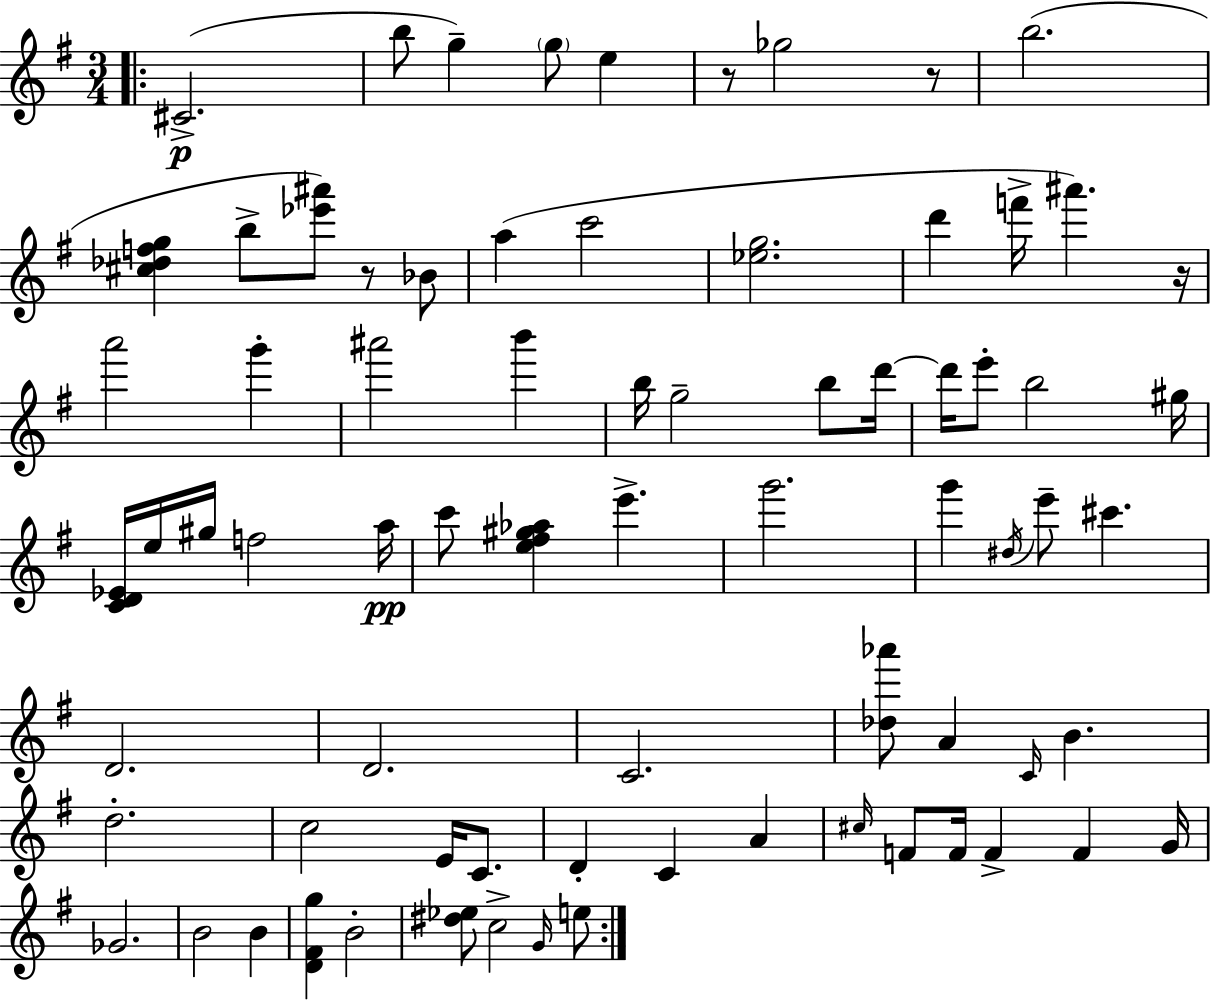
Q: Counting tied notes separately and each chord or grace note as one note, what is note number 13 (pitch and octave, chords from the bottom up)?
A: C6